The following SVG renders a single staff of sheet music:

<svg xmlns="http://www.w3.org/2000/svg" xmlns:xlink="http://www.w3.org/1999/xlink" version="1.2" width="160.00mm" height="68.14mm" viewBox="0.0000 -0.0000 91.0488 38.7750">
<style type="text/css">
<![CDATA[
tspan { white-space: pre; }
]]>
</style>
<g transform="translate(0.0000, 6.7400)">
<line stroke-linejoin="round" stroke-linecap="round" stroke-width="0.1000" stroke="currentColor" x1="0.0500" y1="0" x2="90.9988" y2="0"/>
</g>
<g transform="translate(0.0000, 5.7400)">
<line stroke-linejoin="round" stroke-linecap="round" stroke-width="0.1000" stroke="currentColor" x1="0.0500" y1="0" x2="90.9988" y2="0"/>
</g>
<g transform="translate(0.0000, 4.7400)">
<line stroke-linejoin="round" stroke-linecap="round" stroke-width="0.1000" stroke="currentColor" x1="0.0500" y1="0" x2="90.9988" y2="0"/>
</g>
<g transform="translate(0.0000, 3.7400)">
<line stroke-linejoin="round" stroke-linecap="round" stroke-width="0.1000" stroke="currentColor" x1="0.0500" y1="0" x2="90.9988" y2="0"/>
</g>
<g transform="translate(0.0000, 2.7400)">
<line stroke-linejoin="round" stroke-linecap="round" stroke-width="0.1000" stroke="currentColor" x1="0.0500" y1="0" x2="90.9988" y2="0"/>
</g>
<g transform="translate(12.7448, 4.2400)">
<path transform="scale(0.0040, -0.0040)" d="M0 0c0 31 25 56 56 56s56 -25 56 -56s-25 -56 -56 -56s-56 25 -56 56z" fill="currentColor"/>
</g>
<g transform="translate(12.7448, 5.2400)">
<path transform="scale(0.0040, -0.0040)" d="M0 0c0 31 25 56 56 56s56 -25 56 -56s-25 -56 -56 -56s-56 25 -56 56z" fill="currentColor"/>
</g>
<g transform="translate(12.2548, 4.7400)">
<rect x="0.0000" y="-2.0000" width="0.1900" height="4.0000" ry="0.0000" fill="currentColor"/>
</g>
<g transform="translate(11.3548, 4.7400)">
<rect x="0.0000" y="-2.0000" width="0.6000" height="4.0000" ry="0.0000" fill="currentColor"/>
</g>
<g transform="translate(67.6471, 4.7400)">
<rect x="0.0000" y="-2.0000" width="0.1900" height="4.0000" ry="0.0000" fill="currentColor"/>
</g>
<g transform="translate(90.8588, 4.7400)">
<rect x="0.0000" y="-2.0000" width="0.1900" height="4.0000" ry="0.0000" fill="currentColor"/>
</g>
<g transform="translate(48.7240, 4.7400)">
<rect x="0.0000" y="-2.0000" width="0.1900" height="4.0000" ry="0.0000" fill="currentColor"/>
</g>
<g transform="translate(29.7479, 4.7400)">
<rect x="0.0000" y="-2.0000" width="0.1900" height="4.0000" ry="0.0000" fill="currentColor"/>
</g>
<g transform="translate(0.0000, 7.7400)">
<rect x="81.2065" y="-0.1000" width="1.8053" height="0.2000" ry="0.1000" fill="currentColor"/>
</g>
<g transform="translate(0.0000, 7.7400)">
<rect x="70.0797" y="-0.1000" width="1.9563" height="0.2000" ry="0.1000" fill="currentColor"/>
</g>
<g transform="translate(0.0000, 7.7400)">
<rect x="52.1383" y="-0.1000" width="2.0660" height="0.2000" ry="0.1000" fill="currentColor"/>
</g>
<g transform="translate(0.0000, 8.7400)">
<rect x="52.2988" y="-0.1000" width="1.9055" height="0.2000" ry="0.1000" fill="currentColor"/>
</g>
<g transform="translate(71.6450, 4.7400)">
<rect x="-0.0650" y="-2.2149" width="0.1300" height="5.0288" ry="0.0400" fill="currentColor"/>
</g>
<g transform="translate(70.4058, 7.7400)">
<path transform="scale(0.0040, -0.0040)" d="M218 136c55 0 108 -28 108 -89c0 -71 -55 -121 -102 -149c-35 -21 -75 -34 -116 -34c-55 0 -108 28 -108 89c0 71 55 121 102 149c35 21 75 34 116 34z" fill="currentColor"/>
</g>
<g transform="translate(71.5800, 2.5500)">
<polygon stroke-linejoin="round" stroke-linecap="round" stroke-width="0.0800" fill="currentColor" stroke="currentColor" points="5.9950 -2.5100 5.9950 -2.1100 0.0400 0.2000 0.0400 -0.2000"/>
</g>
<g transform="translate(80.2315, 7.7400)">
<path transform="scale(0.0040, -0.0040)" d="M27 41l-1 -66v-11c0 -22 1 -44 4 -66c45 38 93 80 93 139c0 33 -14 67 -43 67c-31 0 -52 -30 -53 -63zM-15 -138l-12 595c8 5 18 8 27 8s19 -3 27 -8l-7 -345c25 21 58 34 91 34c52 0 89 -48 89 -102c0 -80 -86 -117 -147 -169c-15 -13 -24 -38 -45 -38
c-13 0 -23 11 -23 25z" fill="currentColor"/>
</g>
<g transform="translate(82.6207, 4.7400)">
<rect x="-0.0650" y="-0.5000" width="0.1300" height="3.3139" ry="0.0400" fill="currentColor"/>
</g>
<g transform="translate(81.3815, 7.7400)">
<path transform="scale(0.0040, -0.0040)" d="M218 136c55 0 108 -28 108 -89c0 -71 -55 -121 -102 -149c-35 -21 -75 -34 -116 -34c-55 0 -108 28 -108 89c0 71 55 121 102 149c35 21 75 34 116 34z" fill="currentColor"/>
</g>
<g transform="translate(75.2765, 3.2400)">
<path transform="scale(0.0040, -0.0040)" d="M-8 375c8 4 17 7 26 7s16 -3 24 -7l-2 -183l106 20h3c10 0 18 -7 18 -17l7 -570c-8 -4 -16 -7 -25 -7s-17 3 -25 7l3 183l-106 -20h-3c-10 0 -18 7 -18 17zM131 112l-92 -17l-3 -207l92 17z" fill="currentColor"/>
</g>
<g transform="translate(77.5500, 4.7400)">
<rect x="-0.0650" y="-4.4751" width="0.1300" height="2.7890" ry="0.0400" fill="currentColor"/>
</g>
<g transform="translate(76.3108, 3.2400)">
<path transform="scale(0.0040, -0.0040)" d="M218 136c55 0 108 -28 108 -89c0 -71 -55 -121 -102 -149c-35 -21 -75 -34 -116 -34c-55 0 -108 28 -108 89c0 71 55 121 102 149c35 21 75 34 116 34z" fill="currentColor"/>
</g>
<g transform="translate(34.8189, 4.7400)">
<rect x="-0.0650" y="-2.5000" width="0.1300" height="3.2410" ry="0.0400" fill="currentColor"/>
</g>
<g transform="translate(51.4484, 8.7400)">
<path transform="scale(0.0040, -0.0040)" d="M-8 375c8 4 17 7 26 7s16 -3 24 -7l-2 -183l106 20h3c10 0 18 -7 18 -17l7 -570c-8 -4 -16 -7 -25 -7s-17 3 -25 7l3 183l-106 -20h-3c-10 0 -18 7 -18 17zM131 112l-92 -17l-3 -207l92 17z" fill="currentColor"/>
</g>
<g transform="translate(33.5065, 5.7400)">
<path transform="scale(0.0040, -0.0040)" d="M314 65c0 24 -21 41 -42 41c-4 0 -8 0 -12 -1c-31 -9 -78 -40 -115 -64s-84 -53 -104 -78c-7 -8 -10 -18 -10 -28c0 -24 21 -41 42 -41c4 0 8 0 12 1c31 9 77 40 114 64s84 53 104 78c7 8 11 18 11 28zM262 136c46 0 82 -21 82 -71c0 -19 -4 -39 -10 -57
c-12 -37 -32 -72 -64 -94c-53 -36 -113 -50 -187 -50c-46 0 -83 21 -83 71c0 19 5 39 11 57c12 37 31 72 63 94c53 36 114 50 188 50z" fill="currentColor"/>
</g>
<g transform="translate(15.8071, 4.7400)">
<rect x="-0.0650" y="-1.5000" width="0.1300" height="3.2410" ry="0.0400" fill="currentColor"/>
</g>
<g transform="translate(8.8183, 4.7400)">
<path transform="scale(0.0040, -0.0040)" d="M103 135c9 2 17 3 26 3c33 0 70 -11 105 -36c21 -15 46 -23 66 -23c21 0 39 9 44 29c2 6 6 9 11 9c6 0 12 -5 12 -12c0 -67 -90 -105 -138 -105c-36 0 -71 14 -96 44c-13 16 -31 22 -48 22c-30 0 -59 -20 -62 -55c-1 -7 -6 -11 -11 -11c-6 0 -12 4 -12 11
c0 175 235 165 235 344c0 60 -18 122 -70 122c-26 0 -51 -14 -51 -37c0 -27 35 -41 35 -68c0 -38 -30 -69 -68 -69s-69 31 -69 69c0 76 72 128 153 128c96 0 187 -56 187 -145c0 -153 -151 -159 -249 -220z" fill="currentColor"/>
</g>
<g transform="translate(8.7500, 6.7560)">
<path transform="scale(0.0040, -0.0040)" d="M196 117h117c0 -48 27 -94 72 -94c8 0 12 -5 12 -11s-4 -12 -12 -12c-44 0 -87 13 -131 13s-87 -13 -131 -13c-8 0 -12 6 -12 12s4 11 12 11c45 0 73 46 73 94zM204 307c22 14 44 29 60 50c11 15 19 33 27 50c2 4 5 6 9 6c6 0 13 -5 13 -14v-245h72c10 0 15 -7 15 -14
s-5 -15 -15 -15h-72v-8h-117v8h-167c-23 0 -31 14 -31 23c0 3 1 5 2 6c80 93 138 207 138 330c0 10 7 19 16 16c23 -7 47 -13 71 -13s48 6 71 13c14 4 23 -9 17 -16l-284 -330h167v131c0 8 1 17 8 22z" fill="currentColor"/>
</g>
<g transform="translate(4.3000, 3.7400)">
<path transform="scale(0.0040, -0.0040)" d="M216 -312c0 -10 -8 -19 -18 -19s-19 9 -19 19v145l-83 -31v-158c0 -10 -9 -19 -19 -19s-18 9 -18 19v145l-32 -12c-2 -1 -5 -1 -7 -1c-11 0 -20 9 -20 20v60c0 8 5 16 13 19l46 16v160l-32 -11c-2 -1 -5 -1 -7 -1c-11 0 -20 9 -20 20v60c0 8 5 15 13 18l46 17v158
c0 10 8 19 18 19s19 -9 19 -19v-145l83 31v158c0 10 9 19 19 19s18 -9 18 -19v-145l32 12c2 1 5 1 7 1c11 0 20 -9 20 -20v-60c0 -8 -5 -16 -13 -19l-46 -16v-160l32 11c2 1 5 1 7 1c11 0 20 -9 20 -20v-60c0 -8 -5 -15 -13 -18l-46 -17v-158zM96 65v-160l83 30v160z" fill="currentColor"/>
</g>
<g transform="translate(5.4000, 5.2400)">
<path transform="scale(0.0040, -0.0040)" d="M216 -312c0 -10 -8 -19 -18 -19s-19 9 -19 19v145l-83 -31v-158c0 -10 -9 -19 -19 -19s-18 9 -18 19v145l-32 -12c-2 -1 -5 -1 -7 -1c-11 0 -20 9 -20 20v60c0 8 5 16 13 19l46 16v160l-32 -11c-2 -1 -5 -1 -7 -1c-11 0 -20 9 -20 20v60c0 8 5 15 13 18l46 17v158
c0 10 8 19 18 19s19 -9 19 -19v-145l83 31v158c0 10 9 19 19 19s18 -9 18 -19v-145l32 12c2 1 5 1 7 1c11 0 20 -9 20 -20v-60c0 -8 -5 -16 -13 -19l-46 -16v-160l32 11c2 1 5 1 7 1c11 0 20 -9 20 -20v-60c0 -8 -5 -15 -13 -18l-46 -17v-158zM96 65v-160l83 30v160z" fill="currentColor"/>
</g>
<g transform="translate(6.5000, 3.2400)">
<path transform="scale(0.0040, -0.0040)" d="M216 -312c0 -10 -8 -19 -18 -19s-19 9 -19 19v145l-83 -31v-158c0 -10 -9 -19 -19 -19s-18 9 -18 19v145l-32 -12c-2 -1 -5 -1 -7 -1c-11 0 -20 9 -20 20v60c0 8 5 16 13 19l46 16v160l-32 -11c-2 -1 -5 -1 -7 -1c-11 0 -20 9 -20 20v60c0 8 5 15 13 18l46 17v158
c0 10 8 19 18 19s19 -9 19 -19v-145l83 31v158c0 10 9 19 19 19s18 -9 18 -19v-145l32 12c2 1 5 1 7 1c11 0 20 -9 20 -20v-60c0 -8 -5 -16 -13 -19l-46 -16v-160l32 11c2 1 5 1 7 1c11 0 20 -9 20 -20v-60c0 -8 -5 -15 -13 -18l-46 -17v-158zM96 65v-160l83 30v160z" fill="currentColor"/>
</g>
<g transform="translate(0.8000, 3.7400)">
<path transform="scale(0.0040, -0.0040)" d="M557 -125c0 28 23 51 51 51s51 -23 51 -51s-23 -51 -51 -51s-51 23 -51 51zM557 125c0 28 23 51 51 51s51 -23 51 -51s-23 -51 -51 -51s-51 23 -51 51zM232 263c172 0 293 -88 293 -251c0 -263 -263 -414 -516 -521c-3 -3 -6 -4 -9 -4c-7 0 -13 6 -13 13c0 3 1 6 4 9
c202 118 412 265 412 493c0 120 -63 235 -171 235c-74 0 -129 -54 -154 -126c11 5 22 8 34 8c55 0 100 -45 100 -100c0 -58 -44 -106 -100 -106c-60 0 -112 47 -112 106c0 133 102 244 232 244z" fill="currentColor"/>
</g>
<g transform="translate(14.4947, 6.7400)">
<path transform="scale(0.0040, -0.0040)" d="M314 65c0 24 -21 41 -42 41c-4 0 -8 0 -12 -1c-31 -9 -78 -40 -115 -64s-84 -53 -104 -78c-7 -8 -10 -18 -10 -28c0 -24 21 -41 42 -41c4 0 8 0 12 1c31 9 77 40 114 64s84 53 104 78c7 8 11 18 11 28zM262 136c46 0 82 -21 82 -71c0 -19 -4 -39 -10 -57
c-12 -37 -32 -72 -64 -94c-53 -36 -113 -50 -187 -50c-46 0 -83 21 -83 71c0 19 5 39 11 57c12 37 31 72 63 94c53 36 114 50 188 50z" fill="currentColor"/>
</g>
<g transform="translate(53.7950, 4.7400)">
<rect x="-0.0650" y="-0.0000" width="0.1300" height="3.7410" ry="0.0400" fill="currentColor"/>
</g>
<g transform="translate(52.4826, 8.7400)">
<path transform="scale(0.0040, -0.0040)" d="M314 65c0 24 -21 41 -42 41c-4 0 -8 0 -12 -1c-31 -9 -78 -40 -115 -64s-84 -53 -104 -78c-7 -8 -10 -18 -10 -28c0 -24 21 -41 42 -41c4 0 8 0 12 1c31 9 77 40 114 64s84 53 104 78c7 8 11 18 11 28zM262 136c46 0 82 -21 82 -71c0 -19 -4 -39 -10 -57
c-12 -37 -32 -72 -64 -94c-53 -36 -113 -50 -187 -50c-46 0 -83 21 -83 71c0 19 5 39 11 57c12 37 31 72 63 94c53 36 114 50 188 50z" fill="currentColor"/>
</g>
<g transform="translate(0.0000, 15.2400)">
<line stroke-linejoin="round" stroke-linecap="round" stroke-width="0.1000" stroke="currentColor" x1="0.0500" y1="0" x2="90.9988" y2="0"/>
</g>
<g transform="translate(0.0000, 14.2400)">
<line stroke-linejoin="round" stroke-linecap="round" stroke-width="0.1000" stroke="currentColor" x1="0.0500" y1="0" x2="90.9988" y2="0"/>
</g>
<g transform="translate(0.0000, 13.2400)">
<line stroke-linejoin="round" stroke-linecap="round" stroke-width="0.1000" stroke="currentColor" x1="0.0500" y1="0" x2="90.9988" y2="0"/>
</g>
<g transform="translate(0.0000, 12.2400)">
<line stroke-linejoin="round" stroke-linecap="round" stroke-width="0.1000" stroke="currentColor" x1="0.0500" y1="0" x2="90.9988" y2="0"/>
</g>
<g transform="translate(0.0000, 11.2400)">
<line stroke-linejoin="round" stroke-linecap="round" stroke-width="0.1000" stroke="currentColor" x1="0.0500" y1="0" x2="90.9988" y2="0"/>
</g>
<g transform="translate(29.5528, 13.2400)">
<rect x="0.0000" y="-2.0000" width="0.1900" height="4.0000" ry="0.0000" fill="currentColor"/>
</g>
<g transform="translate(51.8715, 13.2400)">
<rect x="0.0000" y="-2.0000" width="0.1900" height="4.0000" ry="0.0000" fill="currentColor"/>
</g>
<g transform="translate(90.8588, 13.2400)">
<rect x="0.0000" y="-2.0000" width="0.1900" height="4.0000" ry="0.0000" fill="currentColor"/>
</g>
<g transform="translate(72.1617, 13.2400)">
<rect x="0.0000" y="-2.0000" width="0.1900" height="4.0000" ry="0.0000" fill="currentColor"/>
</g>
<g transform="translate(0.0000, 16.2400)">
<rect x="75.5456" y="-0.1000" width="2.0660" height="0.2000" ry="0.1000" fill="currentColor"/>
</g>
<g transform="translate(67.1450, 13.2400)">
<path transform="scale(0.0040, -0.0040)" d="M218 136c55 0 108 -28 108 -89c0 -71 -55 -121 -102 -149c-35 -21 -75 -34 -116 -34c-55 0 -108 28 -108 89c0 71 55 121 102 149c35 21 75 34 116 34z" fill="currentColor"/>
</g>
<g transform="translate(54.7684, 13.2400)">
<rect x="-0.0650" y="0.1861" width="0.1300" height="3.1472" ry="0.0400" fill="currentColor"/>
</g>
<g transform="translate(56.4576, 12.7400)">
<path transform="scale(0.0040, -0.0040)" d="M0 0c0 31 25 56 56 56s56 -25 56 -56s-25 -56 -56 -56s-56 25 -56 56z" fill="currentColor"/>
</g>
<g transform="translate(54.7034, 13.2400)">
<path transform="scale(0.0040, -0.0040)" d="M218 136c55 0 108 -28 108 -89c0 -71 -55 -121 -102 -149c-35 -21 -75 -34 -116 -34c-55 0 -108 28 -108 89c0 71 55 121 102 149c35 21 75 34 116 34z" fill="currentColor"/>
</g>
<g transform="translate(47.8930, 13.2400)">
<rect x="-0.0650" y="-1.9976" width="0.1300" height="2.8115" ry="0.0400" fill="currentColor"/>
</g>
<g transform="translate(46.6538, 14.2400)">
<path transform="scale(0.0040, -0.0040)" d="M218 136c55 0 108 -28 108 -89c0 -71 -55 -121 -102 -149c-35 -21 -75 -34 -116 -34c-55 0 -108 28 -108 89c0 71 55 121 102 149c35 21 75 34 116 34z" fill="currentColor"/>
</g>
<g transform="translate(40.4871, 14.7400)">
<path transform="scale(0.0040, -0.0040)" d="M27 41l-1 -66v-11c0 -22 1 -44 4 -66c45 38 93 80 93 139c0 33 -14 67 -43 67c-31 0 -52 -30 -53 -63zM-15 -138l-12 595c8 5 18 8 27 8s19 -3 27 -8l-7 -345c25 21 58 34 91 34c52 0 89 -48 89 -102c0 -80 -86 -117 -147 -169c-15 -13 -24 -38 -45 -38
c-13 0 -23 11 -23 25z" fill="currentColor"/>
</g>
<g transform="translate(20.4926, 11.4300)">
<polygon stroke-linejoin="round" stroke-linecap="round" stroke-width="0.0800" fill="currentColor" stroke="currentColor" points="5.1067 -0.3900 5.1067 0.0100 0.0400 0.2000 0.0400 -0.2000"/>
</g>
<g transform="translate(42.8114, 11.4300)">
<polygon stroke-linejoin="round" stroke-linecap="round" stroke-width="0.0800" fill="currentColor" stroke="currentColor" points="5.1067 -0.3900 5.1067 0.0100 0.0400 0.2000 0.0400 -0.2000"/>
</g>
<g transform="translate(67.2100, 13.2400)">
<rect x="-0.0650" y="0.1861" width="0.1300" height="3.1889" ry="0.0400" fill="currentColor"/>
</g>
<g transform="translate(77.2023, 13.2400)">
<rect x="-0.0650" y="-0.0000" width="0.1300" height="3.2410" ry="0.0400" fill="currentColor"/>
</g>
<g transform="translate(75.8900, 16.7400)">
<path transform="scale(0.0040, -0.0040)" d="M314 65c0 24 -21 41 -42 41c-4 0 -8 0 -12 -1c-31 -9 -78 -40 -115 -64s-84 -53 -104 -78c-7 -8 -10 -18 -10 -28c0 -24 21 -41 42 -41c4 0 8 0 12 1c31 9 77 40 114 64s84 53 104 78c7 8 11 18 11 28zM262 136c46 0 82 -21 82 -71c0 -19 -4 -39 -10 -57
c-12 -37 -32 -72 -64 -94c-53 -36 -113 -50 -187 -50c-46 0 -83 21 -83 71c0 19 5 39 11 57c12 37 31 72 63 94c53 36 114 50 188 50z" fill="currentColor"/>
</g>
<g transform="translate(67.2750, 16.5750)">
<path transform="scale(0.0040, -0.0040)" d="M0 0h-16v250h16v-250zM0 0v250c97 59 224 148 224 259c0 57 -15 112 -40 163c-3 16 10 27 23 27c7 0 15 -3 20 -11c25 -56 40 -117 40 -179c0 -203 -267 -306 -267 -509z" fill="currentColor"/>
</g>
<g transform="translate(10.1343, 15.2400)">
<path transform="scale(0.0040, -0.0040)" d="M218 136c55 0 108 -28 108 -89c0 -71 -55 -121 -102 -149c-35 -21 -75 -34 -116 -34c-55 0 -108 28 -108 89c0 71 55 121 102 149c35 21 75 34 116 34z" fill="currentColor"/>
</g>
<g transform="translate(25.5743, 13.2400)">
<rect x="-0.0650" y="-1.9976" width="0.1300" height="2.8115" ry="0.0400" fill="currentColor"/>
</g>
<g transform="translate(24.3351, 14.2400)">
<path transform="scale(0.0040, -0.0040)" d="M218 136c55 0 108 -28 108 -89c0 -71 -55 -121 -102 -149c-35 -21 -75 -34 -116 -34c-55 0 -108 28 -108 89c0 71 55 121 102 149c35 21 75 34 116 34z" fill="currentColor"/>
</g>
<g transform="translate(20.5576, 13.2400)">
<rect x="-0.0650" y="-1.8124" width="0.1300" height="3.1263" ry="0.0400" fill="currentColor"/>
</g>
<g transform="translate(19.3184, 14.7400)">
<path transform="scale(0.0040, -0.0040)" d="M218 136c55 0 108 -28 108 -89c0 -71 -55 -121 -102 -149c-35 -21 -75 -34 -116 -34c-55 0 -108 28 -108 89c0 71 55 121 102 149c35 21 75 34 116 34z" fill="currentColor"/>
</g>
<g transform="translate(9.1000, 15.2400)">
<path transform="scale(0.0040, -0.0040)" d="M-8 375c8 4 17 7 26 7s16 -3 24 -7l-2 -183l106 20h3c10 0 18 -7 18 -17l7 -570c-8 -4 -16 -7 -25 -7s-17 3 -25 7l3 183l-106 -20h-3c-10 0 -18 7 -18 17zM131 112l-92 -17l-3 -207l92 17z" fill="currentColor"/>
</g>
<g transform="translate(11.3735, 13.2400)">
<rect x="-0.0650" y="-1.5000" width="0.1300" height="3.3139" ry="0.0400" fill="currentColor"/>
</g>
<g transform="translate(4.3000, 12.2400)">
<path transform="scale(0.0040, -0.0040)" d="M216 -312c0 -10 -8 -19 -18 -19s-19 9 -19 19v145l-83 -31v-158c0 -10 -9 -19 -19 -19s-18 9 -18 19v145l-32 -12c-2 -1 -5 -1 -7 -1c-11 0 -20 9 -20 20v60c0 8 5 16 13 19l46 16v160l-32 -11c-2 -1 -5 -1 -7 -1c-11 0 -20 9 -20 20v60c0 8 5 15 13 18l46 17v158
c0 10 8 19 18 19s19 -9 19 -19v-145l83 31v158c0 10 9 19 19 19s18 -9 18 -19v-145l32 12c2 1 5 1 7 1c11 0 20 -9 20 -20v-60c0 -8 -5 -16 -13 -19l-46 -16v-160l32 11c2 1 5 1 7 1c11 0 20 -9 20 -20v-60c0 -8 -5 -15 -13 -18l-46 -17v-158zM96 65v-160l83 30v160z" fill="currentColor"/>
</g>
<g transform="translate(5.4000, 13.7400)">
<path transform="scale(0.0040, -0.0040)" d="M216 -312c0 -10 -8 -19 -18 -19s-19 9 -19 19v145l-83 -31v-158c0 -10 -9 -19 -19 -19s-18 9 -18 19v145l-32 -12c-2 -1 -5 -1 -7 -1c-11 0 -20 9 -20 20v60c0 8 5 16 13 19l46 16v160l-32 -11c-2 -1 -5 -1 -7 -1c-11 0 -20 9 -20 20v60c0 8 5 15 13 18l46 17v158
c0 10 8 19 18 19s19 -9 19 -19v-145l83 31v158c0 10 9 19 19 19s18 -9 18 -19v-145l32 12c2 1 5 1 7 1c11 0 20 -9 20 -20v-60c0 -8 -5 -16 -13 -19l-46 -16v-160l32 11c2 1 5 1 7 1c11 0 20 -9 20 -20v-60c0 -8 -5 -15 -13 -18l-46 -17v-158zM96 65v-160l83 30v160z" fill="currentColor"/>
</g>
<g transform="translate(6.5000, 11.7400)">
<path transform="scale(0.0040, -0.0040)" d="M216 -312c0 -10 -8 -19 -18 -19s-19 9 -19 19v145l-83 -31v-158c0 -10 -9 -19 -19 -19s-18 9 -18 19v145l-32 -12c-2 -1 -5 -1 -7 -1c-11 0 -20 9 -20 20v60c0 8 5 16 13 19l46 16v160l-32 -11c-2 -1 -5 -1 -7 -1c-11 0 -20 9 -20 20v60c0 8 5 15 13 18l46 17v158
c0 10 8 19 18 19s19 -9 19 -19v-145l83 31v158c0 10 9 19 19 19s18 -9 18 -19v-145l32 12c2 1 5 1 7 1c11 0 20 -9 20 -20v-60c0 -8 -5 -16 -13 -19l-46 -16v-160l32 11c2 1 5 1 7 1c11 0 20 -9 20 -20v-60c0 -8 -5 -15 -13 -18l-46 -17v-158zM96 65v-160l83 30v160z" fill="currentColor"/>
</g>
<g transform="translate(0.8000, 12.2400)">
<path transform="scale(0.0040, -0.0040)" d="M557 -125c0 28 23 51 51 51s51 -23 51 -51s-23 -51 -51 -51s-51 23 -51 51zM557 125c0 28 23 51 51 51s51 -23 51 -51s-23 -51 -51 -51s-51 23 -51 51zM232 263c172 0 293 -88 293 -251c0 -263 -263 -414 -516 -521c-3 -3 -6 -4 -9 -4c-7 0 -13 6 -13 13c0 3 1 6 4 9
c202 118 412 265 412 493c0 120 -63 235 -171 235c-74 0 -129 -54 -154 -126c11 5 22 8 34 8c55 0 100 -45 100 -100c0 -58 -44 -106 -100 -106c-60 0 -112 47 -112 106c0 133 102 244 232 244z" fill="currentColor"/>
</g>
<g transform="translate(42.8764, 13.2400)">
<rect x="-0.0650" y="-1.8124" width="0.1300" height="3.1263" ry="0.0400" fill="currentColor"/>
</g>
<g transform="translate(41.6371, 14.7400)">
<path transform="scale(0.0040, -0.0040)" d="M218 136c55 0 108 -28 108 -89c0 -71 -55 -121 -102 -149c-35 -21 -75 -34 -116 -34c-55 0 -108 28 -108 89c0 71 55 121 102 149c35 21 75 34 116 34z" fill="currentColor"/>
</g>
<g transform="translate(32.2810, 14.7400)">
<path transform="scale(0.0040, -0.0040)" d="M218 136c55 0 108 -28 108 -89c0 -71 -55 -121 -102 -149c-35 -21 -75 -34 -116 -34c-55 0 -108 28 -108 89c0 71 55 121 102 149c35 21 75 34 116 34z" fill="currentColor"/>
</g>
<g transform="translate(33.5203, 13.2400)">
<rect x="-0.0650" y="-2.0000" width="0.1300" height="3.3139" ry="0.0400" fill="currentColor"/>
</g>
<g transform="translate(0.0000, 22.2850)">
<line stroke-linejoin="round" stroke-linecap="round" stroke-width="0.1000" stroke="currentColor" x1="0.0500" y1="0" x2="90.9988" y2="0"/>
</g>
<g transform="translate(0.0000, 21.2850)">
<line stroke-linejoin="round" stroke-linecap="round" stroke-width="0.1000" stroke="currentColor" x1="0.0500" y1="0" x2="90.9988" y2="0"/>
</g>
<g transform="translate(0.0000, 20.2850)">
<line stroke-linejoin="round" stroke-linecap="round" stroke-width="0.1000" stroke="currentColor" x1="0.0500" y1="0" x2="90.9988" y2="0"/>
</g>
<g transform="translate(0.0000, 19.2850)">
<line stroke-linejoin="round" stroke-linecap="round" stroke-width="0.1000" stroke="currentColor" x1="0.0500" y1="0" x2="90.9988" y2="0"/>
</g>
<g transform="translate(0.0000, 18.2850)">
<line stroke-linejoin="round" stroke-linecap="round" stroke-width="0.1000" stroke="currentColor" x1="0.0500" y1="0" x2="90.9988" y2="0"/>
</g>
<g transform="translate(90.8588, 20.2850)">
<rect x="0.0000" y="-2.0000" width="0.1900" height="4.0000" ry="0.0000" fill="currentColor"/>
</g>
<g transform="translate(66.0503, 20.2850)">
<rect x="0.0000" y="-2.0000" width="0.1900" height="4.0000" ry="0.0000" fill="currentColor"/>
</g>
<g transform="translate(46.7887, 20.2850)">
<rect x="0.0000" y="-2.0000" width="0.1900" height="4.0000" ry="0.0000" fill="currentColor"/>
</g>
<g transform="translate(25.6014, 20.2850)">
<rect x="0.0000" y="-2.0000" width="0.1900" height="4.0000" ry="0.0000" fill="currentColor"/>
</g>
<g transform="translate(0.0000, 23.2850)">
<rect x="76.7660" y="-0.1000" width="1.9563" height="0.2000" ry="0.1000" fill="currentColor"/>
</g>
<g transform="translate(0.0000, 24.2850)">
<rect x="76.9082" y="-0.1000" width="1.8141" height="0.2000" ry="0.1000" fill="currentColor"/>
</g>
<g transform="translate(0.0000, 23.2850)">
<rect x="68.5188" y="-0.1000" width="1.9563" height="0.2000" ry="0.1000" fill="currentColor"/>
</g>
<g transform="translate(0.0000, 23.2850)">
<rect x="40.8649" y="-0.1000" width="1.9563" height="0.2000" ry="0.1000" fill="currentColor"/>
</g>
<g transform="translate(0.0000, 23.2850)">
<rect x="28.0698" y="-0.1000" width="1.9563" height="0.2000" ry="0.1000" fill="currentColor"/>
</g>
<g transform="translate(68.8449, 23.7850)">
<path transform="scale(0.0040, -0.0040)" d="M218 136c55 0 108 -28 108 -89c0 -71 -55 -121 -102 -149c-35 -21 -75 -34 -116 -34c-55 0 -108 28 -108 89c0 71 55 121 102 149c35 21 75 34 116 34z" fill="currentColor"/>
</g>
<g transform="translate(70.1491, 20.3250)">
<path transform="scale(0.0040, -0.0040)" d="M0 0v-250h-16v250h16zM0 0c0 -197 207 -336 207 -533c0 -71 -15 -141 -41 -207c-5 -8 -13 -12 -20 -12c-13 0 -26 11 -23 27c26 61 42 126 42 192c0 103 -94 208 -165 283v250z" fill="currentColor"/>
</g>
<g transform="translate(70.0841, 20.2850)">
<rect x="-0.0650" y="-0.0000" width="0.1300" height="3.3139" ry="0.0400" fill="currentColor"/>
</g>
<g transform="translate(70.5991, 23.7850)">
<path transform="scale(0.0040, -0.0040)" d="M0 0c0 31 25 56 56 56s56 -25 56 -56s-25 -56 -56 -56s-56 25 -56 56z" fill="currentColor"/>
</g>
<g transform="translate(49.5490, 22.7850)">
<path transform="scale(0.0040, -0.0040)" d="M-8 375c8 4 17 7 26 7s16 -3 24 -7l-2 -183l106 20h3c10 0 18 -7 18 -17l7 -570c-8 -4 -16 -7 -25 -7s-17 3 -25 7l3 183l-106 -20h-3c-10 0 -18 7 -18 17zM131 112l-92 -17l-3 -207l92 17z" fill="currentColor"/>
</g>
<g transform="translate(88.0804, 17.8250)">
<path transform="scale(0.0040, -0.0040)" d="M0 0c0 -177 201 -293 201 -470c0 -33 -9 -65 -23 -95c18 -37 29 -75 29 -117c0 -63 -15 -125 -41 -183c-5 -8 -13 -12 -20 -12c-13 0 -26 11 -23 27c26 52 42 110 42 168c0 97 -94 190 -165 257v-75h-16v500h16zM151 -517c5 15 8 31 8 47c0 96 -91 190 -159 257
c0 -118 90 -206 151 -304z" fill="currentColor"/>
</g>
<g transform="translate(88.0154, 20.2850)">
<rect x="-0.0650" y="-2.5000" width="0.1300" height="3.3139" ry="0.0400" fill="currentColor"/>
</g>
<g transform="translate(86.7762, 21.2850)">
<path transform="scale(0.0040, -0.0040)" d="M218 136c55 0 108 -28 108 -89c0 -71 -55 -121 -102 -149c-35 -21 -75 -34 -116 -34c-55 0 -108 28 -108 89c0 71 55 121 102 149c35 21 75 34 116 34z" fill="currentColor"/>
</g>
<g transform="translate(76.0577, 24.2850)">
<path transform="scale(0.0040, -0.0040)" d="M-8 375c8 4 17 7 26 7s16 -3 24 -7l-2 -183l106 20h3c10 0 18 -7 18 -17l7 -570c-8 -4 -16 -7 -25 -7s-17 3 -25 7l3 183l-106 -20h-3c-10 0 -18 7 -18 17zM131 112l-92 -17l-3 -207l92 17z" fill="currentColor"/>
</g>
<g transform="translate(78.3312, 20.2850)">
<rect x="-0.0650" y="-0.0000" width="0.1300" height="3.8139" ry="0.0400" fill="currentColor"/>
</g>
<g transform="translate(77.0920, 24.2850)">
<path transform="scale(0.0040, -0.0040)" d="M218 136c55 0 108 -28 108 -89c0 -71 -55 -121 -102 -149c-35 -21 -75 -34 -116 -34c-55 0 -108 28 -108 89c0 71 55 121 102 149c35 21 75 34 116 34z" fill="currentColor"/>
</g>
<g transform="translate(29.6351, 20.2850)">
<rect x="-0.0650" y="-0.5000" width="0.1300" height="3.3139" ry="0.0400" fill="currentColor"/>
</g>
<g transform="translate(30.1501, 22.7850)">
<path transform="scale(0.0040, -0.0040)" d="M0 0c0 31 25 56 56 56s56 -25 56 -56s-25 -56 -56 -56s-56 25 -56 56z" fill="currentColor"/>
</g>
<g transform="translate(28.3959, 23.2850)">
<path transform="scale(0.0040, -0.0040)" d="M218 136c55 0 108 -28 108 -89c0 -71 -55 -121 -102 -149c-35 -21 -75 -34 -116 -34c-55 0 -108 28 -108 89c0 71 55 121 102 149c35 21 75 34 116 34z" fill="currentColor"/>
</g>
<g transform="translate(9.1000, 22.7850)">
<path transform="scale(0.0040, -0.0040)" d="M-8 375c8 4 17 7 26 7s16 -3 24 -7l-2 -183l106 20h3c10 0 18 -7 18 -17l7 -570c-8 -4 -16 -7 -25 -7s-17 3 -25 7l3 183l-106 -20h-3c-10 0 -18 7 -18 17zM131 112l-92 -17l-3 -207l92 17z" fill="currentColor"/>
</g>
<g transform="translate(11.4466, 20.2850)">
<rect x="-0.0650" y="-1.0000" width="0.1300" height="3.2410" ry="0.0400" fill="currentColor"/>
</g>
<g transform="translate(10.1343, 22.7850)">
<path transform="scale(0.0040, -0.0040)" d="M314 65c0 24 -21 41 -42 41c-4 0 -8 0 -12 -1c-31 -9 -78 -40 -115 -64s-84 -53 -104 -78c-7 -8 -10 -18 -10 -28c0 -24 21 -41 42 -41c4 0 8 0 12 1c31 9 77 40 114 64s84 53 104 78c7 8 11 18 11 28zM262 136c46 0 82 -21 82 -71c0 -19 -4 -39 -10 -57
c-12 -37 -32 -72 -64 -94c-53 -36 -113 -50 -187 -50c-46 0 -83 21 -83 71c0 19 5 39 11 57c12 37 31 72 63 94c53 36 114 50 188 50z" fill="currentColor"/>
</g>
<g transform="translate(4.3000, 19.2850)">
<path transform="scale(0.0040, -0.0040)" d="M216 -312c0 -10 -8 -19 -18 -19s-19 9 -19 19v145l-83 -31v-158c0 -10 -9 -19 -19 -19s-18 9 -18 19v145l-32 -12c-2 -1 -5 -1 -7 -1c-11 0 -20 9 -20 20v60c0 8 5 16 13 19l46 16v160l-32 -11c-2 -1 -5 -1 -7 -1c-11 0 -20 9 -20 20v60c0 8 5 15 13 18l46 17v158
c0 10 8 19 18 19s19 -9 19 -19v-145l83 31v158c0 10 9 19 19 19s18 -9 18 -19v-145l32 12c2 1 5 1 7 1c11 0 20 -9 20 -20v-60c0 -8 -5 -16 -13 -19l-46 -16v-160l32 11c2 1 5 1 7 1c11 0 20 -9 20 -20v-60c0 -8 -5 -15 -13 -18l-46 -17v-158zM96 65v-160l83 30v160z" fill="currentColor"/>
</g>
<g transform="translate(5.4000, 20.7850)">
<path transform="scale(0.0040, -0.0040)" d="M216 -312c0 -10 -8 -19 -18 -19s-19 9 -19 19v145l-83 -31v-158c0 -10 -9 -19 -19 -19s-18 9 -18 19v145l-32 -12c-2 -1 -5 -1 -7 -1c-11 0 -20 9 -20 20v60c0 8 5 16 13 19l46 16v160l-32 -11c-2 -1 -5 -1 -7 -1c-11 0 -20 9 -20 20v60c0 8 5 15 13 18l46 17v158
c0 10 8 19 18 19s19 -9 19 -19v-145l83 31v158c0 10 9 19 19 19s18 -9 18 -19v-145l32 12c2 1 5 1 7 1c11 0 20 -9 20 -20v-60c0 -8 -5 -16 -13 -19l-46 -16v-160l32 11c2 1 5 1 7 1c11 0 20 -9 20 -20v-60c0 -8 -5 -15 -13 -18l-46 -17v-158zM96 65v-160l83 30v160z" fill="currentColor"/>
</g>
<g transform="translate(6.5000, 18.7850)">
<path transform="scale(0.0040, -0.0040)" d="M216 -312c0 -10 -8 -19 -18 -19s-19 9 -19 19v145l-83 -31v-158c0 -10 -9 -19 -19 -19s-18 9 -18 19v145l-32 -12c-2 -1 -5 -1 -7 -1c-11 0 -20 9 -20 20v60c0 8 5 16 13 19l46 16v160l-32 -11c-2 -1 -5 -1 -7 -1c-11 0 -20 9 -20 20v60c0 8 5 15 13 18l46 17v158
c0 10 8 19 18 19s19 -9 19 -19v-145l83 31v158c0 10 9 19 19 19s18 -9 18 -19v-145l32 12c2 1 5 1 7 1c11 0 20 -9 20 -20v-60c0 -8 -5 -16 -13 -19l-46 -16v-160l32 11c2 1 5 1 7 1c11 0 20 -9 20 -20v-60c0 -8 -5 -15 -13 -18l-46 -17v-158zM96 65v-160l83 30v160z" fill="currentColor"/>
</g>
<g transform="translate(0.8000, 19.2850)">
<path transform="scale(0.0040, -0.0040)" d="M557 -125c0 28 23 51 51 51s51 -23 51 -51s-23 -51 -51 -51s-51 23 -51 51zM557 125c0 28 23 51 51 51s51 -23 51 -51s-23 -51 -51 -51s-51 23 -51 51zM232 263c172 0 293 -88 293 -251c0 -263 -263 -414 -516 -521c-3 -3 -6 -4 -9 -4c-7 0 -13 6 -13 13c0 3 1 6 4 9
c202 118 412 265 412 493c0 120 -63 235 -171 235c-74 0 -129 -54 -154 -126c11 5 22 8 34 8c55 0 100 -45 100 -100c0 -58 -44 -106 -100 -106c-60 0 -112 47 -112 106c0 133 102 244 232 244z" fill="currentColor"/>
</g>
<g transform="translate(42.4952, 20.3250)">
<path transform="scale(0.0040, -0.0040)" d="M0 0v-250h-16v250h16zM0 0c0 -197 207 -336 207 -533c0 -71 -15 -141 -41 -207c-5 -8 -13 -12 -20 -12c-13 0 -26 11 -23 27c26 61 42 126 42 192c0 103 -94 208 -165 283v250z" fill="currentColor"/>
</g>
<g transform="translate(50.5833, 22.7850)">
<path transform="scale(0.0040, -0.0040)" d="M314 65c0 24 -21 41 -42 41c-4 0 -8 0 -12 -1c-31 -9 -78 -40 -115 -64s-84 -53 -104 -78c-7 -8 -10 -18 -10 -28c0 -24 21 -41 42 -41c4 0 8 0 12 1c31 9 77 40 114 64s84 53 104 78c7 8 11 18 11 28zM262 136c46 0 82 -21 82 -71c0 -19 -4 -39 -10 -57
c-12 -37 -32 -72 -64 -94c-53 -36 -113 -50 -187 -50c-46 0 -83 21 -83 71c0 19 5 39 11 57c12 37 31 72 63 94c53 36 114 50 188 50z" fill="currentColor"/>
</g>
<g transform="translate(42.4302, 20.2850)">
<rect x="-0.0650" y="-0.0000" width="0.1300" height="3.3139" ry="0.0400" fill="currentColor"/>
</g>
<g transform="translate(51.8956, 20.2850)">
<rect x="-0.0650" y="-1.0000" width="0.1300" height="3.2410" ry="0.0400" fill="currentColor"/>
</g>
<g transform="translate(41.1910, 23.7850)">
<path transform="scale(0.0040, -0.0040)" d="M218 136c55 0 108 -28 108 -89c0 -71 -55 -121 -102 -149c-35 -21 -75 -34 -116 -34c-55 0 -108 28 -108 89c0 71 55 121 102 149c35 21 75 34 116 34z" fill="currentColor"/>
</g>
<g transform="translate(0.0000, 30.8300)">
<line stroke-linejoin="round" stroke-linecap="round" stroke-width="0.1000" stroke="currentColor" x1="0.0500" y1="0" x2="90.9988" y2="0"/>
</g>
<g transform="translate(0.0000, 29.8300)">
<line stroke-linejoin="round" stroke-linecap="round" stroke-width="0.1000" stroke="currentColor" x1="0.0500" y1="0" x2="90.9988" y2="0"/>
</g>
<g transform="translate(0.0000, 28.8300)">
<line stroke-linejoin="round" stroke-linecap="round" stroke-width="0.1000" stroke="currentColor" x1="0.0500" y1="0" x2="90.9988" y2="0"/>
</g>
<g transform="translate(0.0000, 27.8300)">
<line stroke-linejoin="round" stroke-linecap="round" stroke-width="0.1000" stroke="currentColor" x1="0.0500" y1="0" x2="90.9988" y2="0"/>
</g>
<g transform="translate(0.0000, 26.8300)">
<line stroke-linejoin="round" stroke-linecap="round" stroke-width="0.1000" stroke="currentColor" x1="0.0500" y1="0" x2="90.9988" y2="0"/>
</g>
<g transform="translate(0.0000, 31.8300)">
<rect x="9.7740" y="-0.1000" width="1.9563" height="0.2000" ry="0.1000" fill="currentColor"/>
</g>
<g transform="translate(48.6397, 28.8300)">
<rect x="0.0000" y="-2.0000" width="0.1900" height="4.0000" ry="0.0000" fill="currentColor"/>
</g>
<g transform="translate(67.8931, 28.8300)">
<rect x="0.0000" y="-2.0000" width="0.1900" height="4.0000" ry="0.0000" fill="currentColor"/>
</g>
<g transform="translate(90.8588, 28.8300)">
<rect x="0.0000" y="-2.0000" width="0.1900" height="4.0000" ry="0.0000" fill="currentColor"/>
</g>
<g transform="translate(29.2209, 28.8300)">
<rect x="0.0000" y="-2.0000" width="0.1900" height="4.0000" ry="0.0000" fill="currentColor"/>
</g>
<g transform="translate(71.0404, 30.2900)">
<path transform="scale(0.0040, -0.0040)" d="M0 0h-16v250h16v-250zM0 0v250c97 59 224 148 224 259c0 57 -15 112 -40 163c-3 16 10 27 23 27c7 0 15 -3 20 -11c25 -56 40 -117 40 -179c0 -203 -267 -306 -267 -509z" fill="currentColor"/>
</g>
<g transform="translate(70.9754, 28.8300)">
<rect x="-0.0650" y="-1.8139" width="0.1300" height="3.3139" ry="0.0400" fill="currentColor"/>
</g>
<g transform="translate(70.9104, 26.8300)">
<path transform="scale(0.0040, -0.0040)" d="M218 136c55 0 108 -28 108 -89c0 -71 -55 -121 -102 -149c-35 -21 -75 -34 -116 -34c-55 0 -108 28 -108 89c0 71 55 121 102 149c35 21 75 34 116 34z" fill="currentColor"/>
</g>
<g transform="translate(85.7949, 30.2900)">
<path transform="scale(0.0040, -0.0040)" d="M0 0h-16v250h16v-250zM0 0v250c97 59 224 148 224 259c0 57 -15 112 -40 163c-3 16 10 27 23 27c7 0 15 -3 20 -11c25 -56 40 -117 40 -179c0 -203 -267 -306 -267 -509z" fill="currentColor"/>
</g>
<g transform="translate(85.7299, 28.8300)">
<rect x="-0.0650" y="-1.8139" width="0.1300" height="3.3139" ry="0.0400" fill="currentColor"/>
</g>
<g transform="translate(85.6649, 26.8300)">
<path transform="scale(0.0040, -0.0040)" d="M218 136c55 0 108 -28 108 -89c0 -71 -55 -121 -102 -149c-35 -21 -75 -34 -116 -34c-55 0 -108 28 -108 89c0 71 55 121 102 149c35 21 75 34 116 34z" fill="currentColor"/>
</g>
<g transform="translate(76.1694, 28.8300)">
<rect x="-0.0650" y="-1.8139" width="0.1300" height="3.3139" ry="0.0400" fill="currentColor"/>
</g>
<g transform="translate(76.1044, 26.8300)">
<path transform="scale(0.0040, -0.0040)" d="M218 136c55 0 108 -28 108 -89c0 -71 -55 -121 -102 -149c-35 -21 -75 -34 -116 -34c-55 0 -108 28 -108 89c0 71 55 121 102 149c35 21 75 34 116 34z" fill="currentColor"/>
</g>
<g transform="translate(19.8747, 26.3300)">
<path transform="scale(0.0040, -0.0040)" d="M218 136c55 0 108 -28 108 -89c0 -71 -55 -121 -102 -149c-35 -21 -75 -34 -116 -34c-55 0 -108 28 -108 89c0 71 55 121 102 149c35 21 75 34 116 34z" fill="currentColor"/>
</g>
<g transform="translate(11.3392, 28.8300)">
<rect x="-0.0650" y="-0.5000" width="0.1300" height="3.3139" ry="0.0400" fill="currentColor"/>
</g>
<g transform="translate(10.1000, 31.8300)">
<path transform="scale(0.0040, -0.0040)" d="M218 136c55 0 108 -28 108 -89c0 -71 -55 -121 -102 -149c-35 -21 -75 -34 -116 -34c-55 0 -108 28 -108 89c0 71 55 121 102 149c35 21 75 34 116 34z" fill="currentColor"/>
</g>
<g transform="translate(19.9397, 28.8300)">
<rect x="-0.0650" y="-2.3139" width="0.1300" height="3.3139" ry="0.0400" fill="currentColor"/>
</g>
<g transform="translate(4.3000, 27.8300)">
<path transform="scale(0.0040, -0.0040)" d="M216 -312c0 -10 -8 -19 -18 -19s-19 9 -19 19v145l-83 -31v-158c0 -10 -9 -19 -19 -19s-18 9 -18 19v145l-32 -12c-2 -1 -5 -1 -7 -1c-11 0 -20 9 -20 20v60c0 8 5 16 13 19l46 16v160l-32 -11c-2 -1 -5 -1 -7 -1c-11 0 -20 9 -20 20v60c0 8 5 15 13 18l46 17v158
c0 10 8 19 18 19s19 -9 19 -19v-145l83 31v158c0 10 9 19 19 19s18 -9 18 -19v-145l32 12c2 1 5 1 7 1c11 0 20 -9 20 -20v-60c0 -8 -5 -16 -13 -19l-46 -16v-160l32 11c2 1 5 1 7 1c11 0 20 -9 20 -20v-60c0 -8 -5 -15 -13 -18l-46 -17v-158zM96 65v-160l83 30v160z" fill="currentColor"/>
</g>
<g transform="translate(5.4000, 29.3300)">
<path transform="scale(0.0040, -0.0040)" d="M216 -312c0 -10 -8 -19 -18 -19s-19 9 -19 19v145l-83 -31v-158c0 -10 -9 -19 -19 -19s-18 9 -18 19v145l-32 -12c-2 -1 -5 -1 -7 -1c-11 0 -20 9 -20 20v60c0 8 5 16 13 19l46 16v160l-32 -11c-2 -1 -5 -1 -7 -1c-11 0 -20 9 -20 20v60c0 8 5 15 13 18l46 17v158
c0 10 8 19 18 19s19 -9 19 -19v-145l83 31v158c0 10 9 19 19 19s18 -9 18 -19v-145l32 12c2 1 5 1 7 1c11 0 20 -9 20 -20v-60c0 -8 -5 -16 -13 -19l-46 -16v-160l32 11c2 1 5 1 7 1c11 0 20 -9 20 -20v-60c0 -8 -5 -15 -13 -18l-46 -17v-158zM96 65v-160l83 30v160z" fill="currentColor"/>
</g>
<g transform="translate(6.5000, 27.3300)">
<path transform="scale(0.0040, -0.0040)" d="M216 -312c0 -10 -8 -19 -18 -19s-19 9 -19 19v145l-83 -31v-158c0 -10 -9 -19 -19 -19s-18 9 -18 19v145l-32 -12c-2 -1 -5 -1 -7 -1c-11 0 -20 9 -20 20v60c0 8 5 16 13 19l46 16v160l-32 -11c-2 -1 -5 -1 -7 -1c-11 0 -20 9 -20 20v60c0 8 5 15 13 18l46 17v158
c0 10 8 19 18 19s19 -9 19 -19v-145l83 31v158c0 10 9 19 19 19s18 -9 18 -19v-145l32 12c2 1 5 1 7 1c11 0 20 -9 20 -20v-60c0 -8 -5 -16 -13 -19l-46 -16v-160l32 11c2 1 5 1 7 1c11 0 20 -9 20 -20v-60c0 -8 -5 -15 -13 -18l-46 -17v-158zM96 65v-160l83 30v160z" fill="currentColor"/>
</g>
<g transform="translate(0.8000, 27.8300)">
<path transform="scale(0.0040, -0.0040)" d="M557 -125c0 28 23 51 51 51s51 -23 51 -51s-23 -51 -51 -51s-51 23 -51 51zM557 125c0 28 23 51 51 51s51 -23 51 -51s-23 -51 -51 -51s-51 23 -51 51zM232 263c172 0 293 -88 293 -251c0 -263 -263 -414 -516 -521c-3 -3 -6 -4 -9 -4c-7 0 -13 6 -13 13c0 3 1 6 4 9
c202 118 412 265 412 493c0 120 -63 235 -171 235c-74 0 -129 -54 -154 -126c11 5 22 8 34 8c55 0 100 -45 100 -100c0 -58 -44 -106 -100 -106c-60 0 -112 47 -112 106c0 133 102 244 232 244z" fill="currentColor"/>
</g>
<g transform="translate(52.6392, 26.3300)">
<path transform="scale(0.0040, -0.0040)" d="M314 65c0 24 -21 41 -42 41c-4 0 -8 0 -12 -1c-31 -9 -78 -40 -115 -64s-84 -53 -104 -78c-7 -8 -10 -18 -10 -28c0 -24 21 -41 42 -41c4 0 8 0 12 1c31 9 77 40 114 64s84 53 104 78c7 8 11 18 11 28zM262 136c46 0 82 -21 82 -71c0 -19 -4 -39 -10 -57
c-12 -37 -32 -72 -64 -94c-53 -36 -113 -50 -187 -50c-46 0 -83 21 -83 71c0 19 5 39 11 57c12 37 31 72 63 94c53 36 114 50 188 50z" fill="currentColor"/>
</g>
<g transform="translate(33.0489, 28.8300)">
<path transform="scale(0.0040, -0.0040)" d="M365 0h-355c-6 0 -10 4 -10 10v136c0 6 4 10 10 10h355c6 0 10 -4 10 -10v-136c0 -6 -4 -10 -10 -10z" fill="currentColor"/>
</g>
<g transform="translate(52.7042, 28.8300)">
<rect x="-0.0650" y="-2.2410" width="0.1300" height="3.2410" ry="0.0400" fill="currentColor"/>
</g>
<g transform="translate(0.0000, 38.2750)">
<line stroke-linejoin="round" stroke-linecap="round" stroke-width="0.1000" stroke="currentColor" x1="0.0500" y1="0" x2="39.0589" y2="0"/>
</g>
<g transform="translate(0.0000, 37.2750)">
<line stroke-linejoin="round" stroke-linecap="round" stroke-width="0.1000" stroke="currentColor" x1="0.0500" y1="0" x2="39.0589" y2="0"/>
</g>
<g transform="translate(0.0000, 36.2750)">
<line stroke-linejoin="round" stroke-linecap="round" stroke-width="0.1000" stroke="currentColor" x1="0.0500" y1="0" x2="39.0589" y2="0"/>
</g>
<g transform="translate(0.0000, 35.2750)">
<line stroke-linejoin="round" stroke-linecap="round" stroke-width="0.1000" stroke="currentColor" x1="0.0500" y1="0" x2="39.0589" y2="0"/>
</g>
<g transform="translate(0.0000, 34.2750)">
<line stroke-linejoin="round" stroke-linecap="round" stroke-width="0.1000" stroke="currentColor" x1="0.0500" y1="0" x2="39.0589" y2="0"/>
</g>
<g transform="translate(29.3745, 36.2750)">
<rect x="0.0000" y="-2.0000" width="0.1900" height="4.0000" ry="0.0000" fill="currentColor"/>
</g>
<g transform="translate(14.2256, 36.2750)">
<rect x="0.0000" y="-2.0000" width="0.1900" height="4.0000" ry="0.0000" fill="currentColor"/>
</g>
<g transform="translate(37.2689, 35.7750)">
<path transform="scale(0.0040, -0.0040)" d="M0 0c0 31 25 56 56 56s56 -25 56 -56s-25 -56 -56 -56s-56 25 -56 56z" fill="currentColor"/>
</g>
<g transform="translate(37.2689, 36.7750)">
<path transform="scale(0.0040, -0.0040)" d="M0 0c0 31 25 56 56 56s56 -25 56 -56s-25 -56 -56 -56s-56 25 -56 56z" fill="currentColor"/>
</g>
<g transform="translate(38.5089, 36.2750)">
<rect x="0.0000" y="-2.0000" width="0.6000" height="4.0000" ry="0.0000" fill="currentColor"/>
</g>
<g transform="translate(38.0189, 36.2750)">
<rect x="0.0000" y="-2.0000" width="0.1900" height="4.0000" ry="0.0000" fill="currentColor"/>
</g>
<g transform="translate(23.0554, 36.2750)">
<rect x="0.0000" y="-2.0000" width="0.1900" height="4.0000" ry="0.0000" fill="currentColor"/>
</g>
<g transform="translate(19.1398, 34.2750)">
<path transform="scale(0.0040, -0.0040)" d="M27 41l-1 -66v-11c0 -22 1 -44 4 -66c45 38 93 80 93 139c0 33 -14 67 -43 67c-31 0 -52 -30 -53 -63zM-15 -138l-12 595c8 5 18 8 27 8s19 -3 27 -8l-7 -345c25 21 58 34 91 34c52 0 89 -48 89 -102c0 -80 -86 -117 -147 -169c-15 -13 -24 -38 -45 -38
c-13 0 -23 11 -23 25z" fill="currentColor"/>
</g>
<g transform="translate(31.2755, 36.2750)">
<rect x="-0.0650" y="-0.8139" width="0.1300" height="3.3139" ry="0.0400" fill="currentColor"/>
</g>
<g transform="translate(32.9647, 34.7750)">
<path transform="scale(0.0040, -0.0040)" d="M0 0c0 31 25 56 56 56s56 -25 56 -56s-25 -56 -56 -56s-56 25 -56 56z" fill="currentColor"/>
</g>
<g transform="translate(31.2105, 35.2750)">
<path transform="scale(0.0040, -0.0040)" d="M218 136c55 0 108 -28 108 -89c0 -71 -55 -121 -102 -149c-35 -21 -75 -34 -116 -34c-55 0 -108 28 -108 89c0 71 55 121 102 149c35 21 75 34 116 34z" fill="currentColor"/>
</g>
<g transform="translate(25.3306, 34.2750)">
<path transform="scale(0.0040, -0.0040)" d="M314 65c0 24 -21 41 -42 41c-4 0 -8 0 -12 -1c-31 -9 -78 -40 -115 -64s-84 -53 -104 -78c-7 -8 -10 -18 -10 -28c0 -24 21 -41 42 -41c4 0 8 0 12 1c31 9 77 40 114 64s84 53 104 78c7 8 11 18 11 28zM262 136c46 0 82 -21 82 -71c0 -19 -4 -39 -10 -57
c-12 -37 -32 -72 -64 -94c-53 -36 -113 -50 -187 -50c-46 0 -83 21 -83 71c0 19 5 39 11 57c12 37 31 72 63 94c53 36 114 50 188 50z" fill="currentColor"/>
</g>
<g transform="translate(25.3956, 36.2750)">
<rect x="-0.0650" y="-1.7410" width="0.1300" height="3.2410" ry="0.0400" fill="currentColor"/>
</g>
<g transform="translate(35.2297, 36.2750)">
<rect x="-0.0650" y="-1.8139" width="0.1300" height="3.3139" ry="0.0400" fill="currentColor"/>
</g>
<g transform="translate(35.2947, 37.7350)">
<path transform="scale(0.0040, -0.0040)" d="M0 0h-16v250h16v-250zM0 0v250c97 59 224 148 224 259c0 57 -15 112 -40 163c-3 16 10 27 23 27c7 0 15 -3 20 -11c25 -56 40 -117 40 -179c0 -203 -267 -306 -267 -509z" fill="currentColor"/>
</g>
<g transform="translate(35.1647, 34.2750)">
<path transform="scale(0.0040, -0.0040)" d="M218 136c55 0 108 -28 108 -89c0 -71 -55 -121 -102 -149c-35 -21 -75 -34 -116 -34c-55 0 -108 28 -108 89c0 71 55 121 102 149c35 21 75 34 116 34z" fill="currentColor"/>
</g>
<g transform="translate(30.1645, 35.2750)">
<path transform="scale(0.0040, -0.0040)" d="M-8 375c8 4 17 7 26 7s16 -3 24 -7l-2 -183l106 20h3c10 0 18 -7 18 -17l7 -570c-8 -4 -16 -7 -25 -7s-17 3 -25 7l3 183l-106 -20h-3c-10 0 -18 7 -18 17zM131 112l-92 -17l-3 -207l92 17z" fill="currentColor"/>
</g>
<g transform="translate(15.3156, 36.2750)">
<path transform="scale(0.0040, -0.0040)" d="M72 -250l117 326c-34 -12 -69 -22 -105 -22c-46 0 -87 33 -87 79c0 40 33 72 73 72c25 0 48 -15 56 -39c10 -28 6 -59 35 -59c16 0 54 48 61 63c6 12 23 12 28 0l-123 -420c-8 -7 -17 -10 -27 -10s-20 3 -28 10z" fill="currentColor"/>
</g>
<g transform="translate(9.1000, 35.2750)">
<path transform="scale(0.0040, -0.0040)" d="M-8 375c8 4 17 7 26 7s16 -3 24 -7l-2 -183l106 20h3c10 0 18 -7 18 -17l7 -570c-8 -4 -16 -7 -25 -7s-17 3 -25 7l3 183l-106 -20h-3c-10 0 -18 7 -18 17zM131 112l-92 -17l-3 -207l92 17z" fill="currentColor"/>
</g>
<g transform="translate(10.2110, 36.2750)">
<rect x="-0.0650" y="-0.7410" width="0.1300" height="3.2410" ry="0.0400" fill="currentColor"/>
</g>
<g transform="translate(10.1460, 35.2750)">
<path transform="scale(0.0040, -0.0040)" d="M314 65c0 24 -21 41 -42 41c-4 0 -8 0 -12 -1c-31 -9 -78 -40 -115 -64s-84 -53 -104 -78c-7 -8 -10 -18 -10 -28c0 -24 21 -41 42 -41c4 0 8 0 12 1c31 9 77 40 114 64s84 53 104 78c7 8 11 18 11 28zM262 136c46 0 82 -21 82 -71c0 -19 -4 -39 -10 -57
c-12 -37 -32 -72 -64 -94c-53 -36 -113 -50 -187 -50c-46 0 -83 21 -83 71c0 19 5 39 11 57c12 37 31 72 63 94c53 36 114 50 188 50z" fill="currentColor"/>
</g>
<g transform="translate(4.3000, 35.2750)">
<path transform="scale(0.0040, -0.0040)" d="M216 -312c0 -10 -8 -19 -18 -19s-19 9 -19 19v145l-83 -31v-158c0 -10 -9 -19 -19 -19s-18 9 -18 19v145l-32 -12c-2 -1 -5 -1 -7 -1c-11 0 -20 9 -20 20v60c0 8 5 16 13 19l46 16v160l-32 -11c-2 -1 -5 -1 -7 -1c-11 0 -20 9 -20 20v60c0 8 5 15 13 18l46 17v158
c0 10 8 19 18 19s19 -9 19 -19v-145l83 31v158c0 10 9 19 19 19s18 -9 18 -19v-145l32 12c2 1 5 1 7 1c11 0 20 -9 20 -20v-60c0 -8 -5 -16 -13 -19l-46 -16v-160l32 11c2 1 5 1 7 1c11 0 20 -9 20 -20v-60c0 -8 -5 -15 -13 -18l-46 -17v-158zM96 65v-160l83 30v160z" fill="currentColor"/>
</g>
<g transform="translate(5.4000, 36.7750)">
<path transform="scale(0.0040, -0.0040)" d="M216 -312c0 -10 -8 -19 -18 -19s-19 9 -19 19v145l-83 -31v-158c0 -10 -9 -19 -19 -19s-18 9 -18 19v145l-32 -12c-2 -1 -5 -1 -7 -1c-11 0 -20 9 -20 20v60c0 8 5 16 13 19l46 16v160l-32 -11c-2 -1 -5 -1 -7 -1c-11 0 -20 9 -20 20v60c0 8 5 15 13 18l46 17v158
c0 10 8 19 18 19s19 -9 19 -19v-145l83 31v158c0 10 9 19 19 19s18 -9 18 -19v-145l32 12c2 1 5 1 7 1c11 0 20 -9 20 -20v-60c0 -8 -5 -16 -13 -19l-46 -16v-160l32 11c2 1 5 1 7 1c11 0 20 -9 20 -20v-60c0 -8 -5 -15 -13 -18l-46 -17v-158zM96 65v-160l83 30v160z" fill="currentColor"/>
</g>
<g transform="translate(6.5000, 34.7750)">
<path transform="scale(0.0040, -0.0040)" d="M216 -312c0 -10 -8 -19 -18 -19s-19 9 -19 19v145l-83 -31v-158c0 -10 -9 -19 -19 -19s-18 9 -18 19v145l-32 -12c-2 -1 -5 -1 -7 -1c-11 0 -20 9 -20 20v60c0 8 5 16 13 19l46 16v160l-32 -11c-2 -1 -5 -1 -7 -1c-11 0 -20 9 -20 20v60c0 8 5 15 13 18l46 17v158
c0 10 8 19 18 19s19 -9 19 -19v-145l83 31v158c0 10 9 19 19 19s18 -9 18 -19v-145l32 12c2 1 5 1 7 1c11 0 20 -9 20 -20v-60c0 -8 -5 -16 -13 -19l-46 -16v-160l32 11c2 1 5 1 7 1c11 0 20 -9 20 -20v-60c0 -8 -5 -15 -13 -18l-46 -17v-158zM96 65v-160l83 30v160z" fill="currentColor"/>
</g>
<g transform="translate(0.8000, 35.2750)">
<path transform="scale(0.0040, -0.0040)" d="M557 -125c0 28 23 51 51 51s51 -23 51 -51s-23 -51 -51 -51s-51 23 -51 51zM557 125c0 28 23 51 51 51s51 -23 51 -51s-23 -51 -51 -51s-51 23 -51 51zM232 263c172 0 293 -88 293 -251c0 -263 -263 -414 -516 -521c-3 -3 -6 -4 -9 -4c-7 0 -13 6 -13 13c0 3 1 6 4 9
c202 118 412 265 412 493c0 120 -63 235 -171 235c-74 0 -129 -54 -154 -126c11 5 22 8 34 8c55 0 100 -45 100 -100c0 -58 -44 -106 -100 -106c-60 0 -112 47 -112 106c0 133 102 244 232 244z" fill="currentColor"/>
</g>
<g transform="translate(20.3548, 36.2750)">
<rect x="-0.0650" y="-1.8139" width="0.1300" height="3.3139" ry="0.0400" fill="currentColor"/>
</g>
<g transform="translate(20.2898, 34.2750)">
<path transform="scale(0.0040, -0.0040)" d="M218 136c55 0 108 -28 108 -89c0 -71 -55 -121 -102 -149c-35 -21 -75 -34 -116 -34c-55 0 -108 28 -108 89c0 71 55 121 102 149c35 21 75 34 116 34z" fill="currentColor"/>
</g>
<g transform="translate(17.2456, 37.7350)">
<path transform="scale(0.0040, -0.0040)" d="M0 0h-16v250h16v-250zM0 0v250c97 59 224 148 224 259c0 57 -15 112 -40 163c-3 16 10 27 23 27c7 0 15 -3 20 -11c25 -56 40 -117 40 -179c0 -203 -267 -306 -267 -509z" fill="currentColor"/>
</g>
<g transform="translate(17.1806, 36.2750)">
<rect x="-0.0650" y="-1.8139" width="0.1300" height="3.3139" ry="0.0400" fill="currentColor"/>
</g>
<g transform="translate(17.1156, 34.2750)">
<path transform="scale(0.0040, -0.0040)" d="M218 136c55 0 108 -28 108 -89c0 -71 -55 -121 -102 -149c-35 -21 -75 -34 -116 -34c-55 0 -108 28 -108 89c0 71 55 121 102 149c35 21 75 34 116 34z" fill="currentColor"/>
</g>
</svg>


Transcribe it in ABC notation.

X:1
T:
M:2/4
L:1/8
K:A clef=bass
|: G,,4 | B,,4 | =C,,4 | E,, =G, _E,,2 |
=G,,2 A,, B,, | A,,2 _A,, B,, | D,3 D, | D,,4 |
=F,,4 | E,,3 D,, | =F,,4 | D,,3/2 =C,,2 B,,/2 |
E,,2 B,2 | z4 | B,4 | A, A,2 A, |
=F,4 | z A, _A,2 | A,4 | =F,3 A, :|